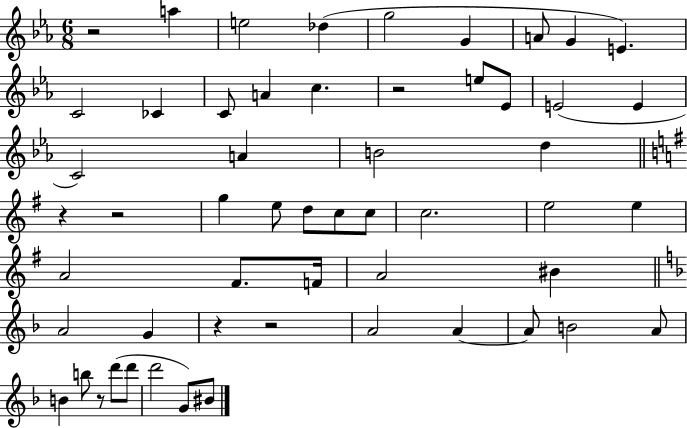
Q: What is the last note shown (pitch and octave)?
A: B#4